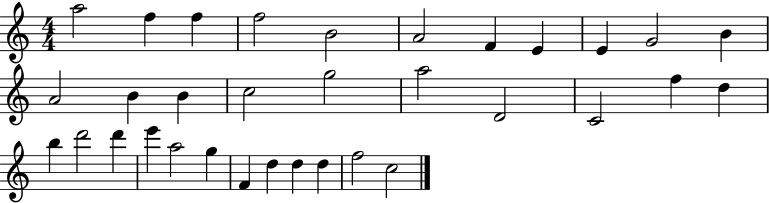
A5/h F5/q F5/q F5/h B4/h A4/h F4/q E4/q E4/q G4/h B4/q A4/h B4/q B4/q C5/h G5/h A5/h D4/h C4/h F5/q D5/q B5/q D6/h D6/q E6/q A5/h G5/q F4/q D5/q D5/q D5/q F5/h C5/h